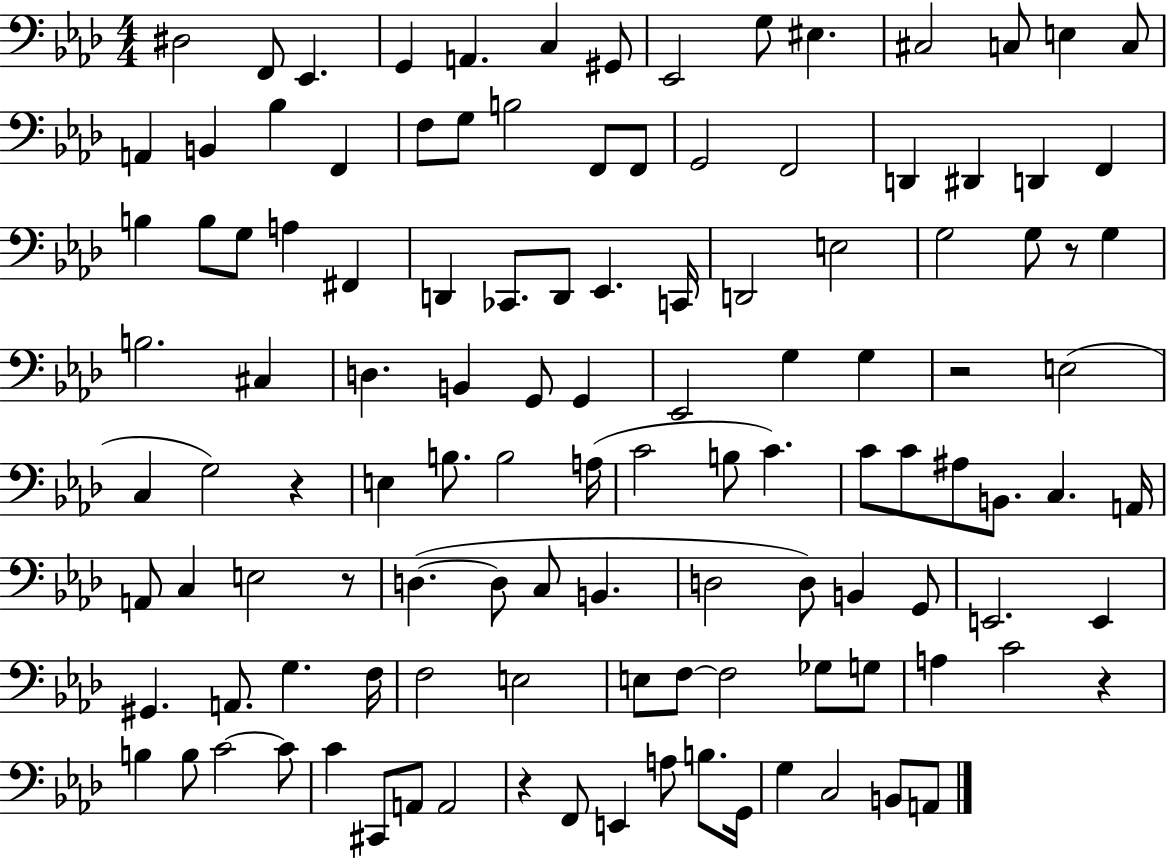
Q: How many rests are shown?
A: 6